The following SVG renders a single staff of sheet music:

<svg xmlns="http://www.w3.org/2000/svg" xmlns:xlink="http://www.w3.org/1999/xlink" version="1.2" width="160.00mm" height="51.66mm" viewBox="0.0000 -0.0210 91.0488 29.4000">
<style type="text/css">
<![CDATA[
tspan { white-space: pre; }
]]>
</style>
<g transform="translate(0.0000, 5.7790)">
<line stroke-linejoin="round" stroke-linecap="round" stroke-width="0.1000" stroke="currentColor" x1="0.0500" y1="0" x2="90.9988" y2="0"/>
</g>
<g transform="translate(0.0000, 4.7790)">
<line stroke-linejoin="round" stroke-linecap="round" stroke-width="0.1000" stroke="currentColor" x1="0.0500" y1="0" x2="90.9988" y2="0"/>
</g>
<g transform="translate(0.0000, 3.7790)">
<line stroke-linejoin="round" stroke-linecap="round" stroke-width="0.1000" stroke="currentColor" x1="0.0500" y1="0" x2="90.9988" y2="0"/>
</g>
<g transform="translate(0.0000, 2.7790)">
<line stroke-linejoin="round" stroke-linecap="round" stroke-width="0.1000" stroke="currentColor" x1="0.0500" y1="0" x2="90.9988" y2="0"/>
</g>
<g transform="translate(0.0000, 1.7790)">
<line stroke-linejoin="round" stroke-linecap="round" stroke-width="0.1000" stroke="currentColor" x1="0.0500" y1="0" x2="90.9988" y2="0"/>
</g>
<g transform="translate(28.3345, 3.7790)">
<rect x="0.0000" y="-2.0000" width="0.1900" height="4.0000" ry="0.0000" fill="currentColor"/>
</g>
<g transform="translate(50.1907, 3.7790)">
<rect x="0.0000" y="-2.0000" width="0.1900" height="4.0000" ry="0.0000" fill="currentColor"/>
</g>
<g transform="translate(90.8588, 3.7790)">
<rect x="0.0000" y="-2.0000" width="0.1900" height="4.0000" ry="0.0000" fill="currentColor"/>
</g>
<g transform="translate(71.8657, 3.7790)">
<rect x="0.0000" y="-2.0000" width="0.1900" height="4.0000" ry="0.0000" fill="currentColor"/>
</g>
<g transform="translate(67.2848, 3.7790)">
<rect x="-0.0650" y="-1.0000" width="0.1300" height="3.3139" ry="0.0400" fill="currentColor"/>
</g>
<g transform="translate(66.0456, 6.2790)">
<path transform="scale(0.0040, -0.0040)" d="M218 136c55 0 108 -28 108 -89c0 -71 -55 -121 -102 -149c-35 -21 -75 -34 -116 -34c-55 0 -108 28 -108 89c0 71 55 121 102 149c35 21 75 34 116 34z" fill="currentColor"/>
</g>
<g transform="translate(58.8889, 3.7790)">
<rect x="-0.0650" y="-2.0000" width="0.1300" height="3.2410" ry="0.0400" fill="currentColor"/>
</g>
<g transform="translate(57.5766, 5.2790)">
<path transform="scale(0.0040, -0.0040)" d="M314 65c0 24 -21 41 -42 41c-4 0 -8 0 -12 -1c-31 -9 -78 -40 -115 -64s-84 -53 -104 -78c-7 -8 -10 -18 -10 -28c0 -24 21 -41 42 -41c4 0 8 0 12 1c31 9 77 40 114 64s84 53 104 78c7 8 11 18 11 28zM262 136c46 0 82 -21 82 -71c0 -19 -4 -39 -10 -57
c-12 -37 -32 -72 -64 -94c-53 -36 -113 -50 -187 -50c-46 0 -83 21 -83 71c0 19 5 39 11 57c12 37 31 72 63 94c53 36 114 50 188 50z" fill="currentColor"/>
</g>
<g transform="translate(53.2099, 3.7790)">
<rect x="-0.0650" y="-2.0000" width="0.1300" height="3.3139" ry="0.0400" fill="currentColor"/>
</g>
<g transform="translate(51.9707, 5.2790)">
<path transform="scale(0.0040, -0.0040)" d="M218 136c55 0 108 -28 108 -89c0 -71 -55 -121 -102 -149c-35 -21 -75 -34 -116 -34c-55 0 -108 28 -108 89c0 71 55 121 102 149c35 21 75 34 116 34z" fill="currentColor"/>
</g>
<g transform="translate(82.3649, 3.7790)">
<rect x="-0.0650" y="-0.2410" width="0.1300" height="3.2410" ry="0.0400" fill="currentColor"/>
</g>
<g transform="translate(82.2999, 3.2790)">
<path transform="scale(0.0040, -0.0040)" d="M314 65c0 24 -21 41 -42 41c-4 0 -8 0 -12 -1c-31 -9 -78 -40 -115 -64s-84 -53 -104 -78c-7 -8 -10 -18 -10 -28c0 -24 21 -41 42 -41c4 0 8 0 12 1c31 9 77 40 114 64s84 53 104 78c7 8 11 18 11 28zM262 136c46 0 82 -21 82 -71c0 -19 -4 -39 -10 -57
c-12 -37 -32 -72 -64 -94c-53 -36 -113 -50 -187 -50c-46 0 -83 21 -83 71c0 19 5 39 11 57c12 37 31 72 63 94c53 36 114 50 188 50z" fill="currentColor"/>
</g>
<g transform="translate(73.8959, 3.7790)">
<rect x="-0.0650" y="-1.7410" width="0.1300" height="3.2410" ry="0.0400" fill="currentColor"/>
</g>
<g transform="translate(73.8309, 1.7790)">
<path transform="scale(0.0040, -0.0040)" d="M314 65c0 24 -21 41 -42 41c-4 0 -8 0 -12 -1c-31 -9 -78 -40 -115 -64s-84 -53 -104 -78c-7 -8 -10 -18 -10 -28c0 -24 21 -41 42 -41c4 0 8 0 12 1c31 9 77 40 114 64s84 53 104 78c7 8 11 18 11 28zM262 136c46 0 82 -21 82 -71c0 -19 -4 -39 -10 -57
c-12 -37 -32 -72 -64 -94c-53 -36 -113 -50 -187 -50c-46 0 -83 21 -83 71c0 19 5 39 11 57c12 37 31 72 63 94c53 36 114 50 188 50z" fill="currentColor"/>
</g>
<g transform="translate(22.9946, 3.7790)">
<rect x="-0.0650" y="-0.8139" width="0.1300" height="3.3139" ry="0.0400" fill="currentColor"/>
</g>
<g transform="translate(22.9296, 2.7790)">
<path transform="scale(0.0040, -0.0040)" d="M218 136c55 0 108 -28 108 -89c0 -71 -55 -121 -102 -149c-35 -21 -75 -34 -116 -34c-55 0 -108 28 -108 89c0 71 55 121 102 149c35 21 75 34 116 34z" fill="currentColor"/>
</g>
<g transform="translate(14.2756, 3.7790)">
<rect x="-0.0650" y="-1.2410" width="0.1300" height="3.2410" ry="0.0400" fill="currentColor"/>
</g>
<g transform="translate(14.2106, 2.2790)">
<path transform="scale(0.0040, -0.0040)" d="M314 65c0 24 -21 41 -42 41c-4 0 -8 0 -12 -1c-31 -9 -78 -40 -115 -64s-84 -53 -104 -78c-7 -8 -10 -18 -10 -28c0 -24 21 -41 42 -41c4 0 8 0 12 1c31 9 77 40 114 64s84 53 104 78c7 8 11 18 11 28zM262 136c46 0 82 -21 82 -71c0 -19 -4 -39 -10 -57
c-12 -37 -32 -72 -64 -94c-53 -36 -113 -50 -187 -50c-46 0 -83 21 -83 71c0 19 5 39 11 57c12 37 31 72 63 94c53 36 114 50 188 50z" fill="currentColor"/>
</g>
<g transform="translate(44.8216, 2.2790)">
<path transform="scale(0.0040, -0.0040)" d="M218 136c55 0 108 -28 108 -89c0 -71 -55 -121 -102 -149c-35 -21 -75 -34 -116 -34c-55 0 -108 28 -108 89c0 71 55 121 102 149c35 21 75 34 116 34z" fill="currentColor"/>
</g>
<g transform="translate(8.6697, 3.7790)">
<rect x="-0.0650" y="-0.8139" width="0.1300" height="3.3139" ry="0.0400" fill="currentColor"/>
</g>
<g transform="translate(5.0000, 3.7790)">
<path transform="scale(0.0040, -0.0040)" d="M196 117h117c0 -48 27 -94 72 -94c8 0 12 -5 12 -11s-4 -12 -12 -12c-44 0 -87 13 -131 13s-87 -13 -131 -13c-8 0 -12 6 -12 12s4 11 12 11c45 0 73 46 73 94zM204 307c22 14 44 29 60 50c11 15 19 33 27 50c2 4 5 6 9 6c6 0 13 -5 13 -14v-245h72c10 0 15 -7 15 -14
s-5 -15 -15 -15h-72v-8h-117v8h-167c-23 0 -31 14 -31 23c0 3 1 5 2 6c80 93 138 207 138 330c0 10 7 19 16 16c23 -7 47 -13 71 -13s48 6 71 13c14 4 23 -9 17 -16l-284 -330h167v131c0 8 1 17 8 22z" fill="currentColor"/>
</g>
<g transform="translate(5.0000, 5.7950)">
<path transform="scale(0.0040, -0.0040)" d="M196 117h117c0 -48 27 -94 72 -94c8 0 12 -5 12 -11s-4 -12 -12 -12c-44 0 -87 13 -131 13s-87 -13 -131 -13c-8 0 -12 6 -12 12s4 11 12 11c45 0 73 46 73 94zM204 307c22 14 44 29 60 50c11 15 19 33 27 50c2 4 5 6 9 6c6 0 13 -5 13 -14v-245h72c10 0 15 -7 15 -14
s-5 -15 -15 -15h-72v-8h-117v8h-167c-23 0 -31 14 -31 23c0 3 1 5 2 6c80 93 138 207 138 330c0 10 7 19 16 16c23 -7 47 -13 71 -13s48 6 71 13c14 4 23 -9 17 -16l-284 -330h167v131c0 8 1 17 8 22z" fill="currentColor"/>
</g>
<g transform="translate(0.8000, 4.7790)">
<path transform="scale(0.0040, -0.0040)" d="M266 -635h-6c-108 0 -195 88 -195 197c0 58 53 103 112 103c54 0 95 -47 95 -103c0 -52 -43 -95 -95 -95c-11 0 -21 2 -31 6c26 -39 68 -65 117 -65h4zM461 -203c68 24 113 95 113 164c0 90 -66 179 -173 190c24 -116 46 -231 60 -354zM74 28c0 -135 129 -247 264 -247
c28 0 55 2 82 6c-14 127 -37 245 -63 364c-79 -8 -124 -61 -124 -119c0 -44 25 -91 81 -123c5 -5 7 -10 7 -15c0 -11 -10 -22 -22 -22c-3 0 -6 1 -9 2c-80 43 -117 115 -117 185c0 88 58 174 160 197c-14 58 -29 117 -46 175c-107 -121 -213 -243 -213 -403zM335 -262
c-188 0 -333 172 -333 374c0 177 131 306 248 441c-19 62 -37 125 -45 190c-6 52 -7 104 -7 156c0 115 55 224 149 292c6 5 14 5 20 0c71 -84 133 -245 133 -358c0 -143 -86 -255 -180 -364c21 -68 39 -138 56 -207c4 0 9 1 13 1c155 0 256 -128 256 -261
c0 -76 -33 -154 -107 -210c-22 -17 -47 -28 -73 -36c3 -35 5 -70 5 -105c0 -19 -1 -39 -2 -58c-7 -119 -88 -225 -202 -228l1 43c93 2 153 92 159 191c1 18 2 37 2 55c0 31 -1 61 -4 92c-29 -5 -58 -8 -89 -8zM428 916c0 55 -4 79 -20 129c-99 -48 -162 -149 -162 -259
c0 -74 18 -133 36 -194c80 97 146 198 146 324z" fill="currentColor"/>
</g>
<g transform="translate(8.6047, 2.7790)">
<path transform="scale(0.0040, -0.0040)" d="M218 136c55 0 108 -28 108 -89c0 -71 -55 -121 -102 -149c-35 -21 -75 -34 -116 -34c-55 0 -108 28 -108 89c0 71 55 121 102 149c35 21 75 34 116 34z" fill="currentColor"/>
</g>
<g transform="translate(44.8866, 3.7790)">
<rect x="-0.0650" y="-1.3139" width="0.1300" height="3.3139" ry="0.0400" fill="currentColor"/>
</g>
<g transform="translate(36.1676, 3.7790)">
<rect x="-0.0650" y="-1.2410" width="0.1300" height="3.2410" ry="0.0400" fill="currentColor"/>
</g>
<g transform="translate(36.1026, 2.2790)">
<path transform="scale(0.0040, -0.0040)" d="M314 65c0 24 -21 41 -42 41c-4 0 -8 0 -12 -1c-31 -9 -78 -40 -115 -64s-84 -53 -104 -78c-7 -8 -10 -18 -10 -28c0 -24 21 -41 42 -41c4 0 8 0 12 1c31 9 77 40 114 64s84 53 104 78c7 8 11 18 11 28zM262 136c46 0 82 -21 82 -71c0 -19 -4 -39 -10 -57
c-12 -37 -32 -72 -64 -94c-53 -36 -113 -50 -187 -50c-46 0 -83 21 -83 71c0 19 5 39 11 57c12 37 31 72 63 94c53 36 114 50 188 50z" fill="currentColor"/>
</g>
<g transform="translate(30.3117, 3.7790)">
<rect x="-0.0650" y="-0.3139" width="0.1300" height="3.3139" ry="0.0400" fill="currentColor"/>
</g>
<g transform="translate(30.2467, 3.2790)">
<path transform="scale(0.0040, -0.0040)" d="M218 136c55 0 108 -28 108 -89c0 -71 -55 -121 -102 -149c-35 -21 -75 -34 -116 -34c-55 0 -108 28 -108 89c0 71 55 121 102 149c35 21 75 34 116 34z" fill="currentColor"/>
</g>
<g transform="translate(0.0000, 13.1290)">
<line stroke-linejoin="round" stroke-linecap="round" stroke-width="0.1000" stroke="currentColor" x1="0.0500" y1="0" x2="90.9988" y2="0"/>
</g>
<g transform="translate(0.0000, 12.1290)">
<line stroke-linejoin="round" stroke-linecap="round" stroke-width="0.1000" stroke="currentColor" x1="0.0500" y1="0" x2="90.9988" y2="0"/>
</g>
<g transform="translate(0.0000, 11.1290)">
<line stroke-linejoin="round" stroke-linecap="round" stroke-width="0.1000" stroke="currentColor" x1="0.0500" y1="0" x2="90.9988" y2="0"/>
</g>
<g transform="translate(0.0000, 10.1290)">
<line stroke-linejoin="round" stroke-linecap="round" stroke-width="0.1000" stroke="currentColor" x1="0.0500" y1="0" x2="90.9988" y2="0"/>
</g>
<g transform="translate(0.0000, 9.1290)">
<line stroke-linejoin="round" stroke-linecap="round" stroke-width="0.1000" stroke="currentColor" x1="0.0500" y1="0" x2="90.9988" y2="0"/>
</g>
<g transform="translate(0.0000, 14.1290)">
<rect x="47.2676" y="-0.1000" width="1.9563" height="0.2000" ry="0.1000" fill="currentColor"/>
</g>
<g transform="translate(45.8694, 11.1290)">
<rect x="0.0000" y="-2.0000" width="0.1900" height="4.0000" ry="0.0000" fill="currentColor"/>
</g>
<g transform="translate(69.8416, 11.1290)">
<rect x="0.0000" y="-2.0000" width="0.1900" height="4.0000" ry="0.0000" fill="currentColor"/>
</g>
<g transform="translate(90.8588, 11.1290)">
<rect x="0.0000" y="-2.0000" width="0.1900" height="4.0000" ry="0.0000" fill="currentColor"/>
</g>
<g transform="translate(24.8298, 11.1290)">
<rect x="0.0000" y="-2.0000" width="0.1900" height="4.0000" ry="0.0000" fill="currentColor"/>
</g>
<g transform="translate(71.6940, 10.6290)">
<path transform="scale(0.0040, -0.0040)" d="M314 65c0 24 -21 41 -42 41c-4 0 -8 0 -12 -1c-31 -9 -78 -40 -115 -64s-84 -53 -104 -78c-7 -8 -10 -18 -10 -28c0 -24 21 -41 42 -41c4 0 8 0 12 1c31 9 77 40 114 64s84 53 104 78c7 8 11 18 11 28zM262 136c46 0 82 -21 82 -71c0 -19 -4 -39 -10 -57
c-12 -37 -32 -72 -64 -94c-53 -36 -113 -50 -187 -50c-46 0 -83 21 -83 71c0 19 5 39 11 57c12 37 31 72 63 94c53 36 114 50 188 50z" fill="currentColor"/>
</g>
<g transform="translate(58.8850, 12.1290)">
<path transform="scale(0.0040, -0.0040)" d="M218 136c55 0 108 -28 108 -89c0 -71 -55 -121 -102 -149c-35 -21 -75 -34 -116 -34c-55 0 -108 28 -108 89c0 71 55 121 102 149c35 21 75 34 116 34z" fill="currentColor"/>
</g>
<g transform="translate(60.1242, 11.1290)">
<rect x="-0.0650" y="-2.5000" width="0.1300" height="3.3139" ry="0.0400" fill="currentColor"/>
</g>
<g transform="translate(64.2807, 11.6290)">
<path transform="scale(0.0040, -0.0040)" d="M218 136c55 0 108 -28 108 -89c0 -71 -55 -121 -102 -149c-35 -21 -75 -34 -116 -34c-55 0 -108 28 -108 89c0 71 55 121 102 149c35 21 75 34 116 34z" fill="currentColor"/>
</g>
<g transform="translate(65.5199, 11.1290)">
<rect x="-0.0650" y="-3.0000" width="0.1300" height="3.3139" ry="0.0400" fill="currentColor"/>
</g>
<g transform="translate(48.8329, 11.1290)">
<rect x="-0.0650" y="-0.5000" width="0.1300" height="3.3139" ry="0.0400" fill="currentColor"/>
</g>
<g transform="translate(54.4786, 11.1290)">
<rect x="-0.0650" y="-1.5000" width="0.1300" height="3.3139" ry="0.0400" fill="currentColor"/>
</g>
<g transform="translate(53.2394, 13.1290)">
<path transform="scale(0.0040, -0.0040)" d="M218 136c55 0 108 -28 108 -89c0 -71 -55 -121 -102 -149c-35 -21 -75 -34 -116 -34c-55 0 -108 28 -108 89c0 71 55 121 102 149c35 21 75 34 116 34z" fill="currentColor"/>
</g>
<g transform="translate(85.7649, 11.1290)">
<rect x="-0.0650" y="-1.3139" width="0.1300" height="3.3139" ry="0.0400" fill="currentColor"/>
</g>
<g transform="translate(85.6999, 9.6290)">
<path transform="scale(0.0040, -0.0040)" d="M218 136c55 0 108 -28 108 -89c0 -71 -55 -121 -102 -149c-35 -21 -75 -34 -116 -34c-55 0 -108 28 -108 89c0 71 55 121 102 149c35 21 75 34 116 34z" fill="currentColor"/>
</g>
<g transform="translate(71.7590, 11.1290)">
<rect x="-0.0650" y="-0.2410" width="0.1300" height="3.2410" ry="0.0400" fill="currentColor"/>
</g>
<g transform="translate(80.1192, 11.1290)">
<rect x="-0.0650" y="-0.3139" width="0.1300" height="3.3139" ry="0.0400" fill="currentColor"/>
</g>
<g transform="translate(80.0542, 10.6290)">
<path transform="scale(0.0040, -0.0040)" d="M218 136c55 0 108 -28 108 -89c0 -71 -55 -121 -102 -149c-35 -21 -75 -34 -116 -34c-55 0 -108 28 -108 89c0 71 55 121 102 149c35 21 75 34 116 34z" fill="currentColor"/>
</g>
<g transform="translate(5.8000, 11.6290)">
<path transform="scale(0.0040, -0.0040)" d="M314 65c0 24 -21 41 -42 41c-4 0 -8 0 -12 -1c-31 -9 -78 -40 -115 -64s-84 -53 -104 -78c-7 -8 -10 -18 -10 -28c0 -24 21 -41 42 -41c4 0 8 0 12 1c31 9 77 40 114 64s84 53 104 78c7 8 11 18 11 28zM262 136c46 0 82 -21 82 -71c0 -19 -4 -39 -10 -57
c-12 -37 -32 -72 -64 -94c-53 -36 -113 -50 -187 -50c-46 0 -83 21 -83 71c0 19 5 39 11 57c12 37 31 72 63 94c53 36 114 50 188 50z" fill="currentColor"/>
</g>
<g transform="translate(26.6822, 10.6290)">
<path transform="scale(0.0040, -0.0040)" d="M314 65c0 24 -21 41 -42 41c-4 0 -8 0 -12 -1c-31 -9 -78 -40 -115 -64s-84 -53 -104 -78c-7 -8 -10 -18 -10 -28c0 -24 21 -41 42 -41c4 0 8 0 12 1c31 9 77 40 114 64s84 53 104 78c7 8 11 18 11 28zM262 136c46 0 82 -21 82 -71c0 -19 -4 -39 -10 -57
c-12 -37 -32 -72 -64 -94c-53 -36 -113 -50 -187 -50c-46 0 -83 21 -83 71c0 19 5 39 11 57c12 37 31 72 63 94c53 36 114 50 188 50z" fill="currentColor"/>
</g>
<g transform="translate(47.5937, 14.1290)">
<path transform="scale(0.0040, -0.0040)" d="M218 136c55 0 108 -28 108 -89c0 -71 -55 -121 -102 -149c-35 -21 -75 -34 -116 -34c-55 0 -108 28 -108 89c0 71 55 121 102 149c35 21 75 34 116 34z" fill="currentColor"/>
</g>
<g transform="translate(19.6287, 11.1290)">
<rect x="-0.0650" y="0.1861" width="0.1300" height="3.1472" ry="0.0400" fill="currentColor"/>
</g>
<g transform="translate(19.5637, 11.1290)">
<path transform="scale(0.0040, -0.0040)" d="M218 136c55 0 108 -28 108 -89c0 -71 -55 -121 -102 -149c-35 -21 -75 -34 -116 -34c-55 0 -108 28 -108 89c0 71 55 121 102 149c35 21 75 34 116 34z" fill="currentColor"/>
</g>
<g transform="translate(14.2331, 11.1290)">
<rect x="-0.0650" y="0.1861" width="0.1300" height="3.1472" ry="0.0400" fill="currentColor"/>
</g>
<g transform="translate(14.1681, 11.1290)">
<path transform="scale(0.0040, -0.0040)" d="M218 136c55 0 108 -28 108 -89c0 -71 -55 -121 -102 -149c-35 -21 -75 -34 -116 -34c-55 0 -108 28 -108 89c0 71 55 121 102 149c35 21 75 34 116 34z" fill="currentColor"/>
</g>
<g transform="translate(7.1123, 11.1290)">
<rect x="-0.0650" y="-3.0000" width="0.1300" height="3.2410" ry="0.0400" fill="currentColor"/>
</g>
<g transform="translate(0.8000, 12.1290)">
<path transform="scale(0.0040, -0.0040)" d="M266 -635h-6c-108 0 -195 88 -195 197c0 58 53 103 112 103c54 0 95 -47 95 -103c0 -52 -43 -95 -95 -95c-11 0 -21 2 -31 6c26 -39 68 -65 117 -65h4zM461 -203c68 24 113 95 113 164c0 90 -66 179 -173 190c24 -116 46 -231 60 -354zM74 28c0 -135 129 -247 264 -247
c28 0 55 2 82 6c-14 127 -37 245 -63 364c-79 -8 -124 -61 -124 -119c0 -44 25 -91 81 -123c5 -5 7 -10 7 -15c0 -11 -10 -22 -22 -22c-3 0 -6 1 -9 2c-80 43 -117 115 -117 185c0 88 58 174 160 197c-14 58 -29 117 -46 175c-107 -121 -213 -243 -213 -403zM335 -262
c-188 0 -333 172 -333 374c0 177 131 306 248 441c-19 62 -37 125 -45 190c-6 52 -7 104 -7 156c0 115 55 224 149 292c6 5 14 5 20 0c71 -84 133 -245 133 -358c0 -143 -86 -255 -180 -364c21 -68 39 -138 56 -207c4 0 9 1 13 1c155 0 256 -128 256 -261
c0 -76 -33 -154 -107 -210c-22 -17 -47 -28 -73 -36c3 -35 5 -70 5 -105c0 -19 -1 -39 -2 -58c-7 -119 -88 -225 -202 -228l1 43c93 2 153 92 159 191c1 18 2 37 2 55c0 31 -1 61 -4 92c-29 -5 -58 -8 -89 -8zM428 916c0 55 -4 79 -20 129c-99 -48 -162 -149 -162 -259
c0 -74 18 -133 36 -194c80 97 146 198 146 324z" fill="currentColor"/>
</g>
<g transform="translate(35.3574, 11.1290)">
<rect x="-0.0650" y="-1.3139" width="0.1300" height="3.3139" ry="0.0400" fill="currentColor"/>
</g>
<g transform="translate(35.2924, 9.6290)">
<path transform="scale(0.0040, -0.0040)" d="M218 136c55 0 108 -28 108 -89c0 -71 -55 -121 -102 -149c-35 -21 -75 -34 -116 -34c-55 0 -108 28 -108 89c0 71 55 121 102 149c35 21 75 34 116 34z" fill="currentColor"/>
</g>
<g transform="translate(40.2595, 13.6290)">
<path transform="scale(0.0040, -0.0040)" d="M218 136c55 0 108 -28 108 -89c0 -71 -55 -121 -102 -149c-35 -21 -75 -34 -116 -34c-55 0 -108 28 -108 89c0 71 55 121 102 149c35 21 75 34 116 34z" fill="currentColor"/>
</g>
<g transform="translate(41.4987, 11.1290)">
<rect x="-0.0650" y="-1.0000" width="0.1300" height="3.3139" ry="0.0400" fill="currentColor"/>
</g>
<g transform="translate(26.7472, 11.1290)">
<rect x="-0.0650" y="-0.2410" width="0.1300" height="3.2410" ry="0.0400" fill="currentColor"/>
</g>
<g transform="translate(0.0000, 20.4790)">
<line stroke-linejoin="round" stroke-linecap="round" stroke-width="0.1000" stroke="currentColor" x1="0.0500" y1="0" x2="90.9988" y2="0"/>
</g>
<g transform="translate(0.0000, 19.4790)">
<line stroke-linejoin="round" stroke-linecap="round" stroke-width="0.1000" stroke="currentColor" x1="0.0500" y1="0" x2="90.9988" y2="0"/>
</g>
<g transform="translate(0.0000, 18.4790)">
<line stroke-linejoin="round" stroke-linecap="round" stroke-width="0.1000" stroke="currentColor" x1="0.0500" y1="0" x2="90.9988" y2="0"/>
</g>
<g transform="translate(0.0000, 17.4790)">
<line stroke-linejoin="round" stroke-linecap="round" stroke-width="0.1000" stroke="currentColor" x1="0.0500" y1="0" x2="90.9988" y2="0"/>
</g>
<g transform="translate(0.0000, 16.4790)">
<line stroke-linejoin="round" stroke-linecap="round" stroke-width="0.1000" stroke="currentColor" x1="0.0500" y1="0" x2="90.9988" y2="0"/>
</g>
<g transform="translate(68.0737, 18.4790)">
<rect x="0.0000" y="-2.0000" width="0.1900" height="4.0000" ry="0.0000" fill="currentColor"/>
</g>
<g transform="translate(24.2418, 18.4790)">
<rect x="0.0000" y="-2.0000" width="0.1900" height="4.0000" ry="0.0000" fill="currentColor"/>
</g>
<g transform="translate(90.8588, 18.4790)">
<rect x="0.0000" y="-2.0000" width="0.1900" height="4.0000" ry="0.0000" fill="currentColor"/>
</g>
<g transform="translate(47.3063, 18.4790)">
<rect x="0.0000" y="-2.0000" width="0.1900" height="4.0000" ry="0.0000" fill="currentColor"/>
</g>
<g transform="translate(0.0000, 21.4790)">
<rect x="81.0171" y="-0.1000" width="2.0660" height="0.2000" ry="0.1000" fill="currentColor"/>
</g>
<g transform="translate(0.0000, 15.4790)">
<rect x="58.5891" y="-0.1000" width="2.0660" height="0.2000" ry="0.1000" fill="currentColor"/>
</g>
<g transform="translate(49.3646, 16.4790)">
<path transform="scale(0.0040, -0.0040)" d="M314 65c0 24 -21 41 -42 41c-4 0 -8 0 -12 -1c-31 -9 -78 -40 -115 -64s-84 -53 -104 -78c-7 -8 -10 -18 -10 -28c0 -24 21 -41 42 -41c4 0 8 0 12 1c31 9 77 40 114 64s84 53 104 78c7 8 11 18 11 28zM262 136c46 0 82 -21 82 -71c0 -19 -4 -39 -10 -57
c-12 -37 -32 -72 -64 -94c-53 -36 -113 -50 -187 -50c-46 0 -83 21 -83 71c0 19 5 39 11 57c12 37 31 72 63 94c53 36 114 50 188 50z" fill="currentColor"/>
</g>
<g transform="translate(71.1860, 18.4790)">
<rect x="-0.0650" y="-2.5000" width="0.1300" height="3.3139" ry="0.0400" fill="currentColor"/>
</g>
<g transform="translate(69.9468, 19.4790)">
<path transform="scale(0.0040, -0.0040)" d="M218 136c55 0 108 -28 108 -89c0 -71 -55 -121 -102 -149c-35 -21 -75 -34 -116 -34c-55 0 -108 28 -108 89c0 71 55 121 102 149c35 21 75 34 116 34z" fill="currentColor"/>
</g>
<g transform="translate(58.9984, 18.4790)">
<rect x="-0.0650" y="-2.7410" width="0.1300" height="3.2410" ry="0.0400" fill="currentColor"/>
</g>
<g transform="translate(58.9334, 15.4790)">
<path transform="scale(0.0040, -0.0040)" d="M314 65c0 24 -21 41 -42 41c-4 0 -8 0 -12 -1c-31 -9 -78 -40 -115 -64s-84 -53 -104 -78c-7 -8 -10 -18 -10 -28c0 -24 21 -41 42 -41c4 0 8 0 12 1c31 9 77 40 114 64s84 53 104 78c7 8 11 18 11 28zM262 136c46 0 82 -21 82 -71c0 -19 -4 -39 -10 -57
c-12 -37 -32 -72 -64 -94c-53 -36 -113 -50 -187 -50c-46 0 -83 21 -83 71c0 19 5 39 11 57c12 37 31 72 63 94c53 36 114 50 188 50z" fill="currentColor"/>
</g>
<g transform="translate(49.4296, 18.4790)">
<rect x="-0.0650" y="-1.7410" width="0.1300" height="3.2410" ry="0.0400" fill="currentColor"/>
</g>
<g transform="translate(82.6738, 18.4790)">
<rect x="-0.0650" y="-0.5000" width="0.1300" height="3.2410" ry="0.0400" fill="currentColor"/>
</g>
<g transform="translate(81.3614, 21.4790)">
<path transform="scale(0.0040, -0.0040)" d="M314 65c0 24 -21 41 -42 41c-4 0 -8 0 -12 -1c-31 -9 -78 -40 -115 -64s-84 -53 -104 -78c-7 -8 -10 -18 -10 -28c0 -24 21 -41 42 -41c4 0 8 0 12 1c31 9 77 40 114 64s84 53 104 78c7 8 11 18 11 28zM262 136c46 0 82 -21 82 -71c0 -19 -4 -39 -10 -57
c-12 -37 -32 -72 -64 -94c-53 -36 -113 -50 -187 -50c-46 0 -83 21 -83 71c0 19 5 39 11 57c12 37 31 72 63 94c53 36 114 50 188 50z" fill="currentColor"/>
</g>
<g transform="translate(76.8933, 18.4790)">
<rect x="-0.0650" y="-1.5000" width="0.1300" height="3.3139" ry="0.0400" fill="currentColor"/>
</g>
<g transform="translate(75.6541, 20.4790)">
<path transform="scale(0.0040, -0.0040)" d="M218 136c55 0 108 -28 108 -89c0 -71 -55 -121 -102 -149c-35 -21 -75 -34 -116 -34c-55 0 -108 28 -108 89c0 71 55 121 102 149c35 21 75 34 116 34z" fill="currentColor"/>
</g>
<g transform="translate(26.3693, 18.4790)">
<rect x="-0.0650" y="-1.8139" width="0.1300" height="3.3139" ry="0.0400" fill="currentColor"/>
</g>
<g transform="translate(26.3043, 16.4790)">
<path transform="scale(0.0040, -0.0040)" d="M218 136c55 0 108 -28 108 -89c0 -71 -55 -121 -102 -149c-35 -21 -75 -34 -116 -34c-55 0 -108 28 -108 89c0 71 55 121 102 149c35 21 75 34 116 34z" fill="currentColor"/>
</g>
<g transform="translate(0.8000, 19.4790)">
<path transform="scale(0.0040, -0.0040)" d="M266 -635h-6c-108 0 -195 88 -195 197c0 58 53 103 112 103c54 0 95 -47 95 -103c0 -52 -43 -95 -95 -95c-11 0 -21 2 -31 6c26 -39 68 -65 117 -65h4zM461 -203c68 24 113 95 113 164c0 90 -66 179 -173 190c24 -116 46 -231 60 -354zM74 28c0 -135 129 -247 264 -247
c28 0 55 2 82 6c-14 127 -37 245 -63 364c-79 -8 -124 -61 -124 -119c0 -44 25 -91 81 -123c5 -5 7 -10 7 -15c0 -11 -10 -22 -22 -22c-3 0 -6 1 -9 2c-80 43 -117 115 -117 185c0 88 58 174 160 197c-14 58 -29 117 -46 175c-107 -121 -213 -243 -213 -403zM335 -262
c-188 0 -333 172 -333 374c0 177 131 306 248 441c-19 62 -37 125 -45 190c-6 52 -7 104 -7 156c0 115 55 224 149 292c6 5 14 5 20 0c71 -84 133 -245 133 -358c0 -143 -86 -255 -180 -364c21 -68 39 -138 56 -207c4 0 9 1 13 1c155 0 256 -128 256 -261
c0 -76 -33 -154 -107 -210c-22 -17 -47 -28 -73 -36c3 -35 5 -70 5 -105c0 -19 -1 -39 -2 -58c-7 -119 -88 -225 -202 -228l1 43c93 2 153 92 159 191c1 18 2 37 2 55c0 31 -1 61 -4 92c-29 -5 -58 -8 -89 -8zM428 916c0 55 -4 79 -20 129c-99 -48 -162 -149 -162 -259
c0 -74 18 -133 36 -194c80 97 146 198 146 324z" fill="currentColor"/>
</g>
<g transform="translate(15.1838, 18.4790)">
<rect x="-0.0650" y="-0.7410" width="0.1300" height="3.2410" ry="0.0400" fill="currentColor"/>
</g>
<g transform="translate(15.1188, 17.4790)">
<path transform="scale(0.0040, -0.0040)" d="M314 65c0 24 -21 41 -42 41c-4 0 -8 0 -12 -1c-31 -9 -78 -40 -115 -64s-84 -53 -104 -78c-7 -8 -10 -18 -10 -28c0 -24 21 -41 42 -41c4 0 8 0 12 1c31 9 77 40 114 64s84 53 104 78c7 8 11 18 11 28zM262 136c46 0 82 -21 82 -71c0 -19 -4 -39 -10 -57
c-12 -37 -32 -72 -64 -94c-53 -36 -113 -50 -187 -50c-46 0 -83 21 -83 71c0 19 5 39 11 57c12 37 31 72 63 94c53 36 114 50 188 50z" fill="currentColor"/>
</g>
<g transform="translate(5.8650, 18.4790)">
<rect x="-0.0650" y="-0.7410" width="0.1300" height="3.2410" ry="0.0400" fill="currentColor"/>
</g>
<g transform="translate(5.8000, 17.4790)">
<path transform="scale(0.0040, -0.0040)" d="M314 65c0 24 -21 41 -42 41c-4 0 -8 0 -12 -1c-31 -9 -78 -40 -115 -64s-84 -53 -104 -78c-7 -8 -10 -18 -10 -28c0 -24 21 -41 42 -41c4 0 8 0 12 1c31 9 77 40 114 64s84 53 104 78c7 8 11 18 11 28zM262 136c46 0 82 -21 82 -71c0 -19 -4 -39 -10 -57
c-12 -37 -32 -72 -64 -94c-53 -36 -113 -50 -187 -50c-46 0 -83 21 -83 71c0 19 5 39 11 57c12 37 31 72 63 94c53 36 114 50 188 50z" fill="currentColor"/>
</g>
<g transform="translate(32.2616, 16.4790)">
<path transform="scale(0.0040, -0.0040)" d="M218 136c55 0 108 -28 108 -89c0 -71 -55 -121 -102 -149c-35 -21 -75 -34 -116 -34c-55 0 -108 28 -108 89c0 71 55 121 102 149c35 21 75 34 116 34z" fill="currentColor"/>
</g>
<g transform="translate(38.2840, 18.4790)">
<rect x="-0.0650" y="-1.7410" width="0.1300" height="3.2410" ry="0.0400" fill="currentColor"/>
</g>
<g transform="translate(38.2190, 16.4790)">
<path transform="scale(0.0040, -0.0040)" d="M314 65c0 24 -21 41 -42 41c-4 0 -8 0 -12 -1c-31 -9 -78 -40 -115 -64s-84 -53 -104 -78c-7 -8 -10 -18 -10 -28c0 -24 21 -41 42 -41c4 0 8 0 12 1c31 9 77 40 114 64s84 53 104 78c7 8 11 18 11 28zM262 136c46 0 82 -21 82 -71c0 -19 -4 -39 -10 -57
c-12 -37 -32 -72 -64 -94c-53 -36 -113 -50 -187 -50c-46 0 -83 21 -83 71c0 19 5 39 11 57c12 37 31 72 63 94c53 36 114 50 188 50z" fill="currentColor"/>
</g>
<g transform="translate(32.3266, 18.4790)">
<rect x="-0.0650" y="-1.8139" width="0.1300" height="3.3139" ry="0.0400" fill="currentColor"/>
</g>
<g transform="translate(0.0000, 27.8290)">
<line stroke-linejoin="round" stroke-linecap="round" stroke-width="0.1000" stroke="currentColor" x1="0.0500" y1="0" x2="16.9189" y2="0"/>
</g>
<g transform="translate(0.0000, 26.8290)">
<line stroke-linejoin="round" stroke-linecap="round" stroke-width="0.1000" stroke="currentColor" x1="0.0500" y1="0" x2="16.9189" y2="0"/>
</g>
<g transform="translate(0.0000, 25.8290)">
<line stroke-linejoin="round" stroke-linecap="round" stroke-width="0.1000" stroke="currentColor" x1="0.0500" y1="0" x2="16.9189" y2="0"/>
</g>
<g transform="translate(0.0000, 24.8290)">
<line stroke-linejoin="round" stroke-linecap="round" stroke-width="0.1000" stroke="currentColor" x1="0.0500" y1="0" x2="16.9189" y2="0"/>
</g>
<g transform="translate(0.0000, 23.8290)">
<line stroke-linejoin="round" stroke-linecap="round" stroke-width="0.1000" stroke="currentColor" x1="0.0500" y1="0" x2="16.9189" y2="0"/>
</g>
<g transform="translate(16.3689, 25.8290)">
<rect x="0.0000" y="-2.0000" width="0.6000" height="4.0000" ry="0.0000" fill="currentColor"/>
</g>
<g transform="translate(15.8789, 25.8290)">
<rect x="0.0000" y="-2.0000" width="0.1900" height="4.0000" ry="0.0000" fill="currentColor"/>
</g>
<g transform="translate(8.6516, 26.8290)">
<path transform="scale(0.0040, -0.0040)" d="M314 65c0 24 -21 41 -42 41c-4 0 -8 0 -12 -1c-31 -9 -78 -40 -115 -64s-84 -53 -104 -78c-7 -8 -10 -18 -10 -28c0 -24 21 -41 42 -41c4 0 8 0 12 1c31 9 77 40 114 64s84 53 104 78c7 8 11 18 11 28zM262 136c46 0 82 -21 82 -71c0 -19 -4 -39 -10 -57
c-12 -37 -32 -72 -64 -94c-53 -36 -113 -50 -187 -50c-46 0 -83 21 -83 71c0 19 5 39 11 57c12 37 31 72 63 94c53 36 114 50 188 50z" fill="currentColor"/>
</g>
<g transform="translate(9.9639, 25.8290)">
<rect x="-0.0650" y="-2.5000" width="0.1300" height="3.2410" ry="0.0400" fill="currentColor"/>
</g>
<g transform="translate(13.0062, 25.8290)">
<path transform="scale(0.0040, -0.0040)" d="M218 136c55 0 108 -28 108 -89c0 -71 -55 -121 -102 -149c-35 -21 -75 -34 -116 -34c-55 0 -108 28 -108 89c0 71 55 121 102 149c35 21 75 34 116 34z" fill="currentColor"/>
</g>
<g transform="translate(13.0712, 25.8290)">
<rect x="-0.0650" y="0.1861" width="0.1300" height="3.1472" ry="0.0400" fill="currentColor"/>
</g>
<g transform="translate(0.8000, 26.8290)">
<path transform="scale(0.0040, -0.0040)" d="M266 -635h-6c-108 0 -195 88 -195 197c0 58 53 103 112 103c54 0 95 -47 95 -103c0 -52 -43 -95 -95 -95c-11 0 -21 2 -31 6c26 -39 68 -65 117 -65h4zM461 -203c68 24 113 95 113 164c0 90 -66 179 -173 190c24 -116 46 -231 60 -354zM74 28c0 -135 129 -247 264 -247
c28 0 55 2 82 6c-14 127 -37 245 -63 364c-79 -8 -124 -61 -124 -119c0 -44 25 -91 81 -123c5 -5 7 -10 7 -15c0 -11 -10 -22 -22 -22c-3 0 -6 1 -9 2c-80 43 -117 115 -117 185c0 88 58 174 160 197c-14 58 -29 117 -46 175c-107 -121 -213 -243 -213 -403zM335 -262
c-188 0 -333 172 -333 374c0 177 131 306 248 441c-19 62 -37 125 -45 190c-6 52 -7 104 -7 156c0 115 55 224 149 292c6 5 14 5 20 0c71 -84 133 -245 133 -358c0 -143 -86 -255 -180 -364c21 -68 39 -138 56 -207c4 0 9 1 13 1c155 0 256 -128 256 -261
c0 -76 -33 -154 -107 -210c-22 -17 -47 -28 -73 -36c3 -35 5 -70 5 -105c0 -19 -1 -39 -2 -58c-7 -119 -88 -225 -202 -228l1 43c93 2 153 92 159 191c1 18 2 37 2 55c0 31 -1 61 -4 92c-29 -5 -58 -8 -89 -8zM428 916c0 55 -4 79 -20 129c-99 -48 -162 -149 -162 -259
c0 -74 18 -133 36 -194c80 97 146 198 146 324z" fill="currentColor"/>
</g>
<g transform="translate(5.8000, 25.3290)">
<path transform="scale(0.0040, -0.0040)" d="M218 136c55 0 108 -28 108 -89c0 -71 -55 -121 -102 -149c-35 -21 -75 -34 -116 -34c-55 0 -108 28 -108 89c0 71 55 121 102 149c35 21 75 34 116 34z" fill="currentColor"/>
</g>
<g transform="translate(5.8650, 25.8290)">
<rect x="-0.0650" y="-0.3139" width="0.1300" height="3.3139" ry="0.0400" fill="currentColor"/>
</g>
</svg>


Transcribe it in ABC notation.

X:1
T:
M:4/4
L:1/8
K:C
d2 e4 d2 | c2 e4 e2 | F2 F4 D2 | f4 c4 |
A4 B2 B2 | c4 e2 D2 | C2 E2 G2 A2 | c4 c2 e2 |
d4 d4 | f2 f2 f4 | f4 a4 | G2 E2 C4 |
c2 G4 B2 |]